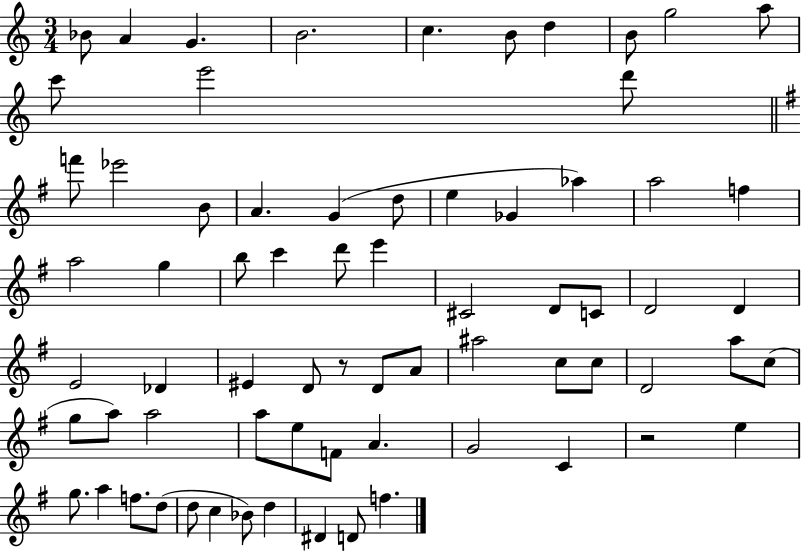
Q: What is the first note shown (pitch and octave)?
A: Bb4